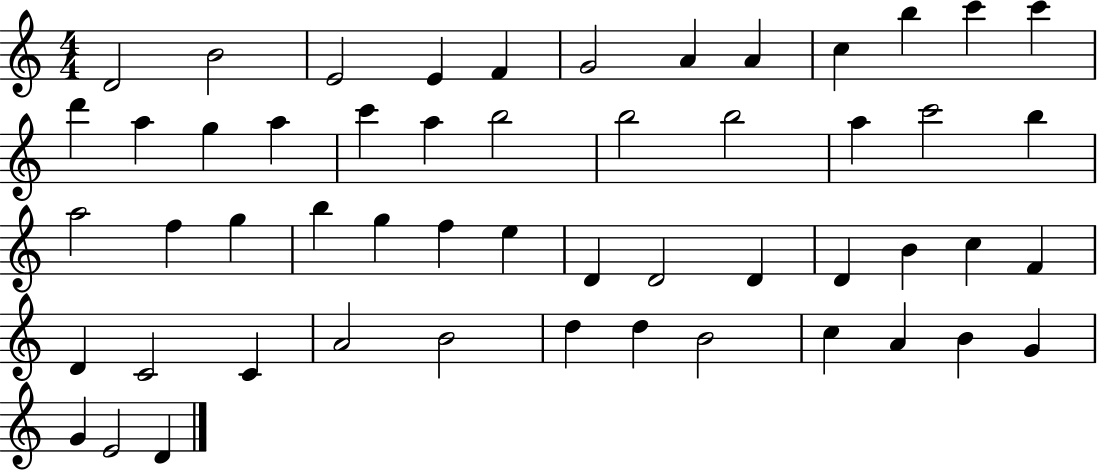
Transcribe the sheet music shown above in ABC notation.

X:1
T:
M:4/4
L:1/8
K:C
D4 B4 | E4 E2 F2 | G4 A2 A2 | c2 b2 c'2 c'2 |
d'2 a2 g2 a2 | c'2 a2 b4 | b4 b4 | a2 c'4 b2 |
a4 f2 g2 | b2 g2 f2 e2 | D2 D4 D2 | D2 B2 c2 F2 |
D2 C4 C2 | A4 B4 | d2 d2 B4 | c2 A2 B2 G2 |
G2 E4 D2 |]